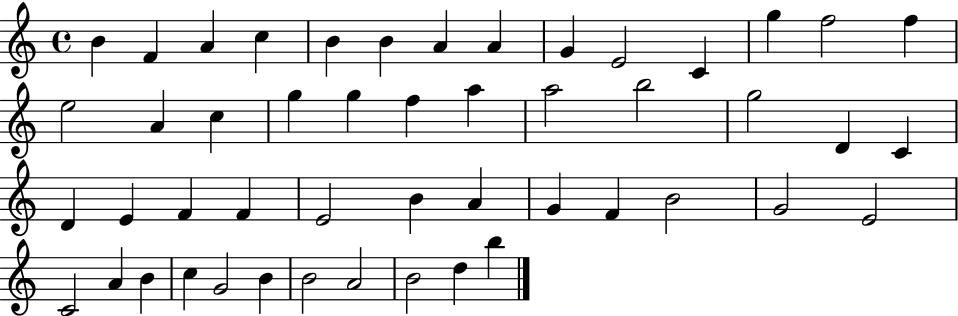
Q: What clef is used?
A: treble